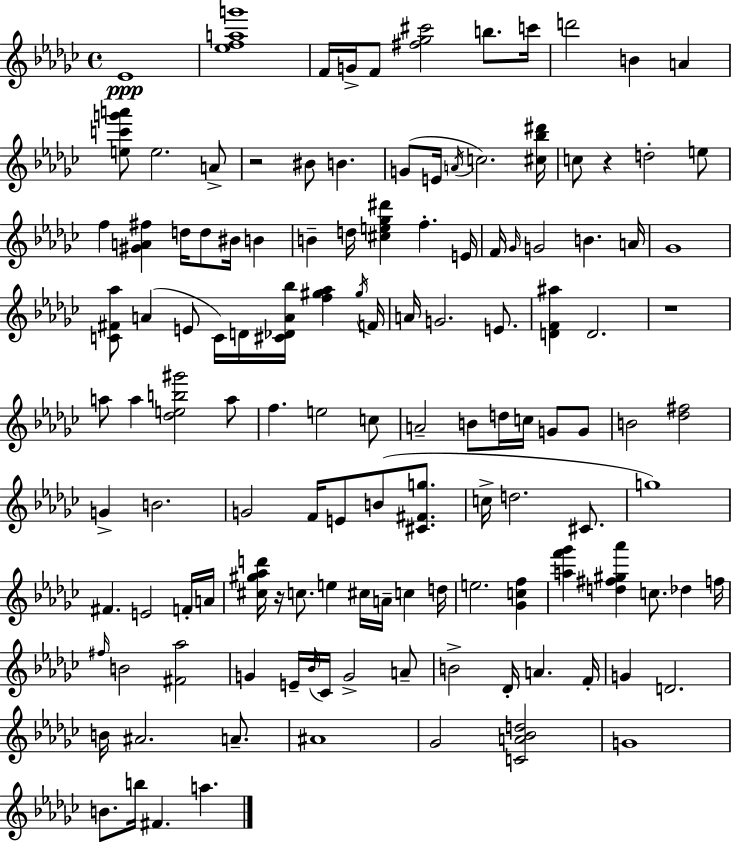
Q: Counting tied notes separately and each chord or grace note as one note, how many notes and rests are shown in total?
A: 129